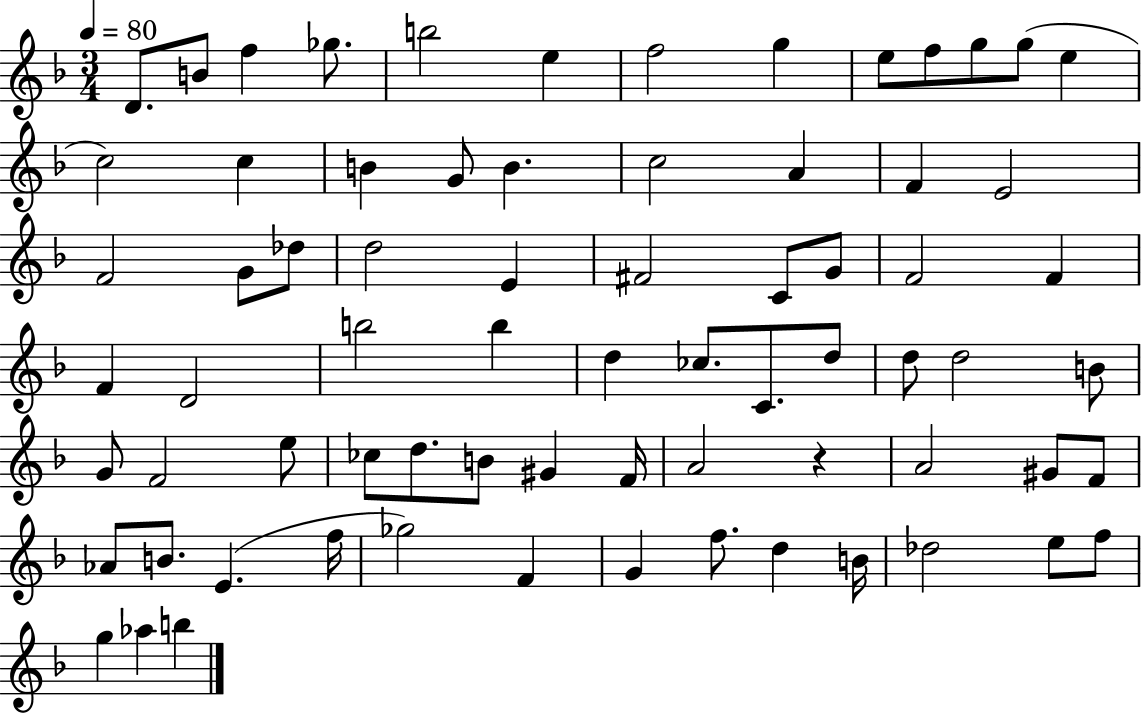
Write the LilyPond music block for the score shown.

{
  \clef treble
  \numericTimeSignature
  \time 3/4
  \key f \major
  \tempo 4 = 80
  d'8. b'8 f''4 ges''8. | b''2 e''4 | f''2 g''4 | e''8 f''8 g''8 g''8( e''4 | \break c''2) c''4 | b'4 g'8 b'4. | c''2 a'4 | f'4 e'2 | \break f'2 g'8 des''8 | d''2 e'4 | fis'2 c'8 g'8 | f'2 f'4 | \break f'4 d'2 | b''2 b''4 | d''4 ces''8. c'8. d''8 | d''8 d''2 b'8 | \break g'8 f'2 e''8 | ces''8 d''8. b'8 gis'4 f'16 | a'2 r4 | a'2 gis'8 f'8 | \break aes'8 b'8. e'4.( f''16 | ges''2) f'4 | g'4 f''8. d''4 b'16 | des''2 e''8 f''8 | \break g''4 aes''4 b''4 | \bar "|."
}